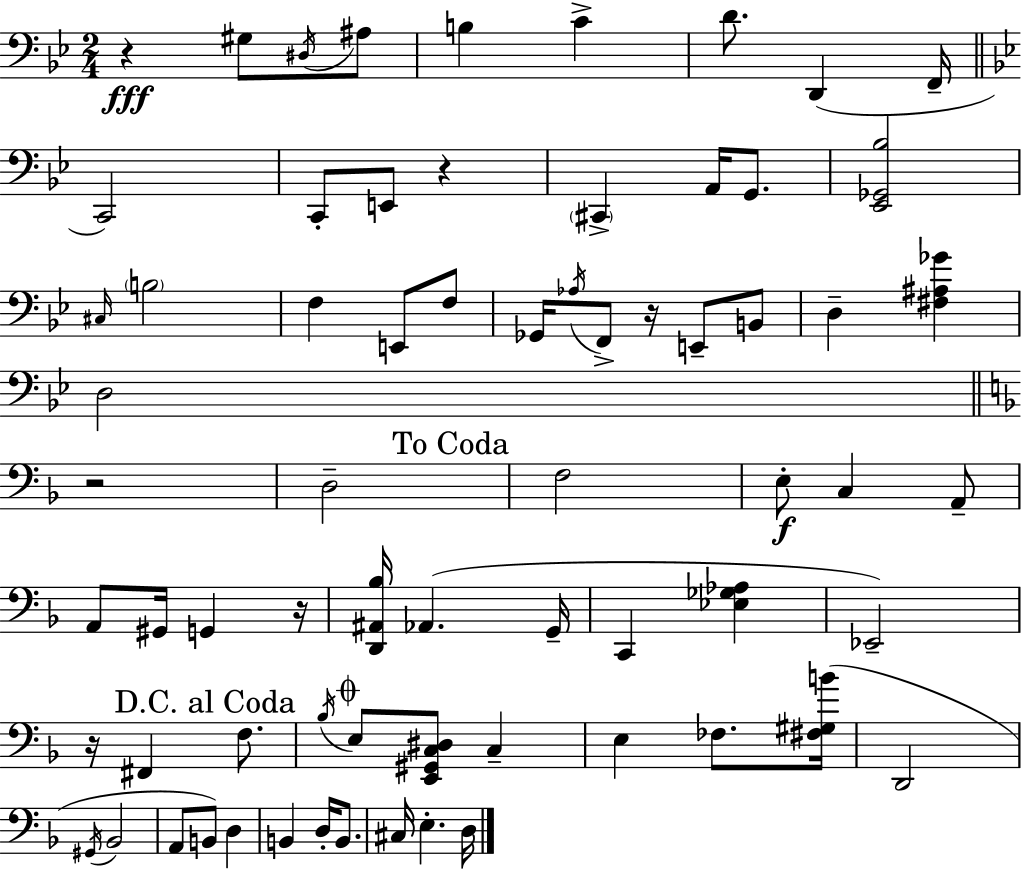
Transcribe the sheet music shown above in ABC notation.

X:1
T:
M:2/4
L:1/8
K:Bb clef=bass
!fff!z2 ^G, {/^D,/2} ^A, | =B,2 !accent!C2 | D3/2 (D,,2 !tenuto!F,,/2 ||
K:Bb clef=bass
C,,4) | .C,, =E,, z2 | !accent!^C,,2 A,,/2 G,,3/2 | [E,,_G,,B,]4 |
{^C,/2} =B,4 | F,2 =E,, F, | _G,,/2 {/_A,/2} !accent!F,, z/2 !tenuto!=E,, =B,, | !tenuto!D,2 [^F,^A,_G]2 |
D,4 ||
K:F clef=bass
z4 | !tenuto!D,4 "^To Coda"| F,4 | !f!.E, C,2 !tenuto!A,, |
A,, ^G,,/2 =G,,2 z/2 | [D,,^A,,B,]/2 (_A,,3 !tenuto!G,,/2 | C,,2 [_E,_G,_A,]2 | !tenuto!_E,,4) |
z/2 ^F,,2 =F,3/2 "^D.C. al Coda"| {/B,/2} !coda!E, [E,,^G,,C,^D,] !tenuto!C,2 | E,2 _F,3/2 ([^F,^G,=B]/2 | D,,4 |
{/^G,,/2} B,,4 | A,, =B,,) D,2 | =B,,2 .D,/2 =B,,3/2 | ^C,/2 .E,3 D,/2 |]